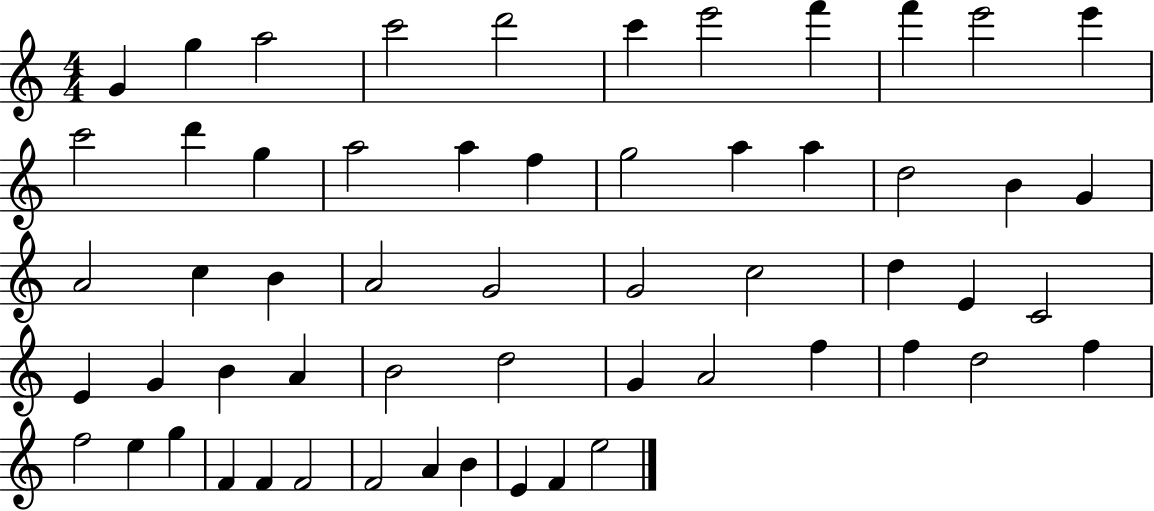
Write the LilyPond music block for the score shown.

{
  \clef treble
  \numericTimeSignature
  \time 4/4
  \key c \major
  g'4 g''4 a''2 | c'''2 d'''2 | c'''4 e'''2 f'''4 | f'''4 e'''2 e'''4 | \break c'''2 d'''4 g''4 | a''2 a''4 f''4 | g''2 a''4 a''4 | d''2 b'4 g'4 | \break a'2 c''4 b'4 | a'2 g'2 | g'2 c''2 | d''4 e'4 c'2 | \break e'4 g'4 b'4 a'4 | b'2 d''2 | g'4 a'2 f''4 | f''4 d''2 f''4 | \break f''2 e''4 g''4 | f'4 f'4 f'2 | f'2 a'4 b'4 | e'4 f'4 e''2 | \break \bar "|."
}